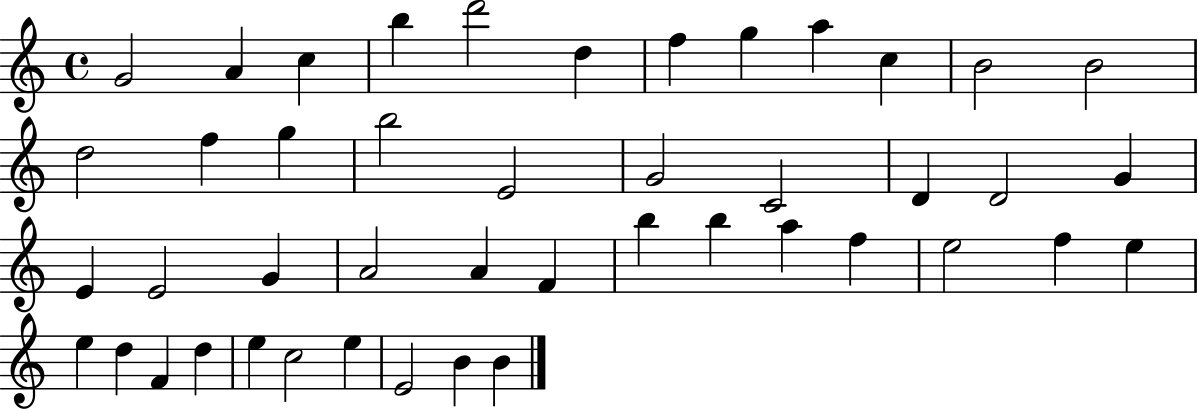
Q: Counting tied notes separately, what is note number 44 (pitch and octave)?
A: B4